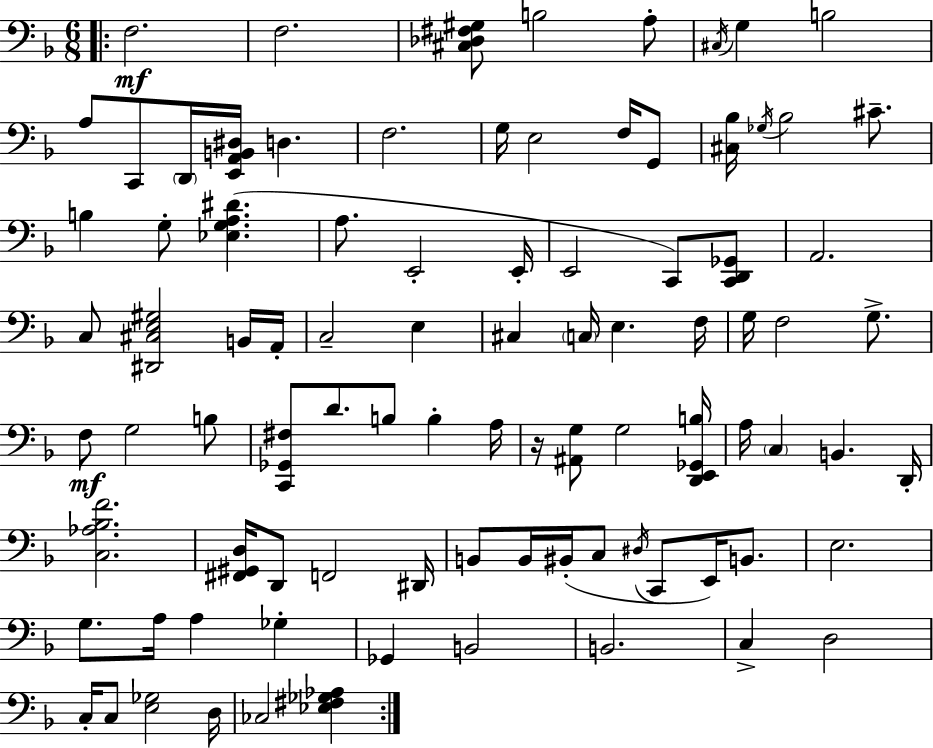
{
  \clef bass
  \numericTimeSignature
  \time 6/8
  \key d \minor
  \repeat volta 2 { \bar ".|:" f2.\mf | f2. | <cis des fis gis>8 b2 a8-. | \acciaccatura { cis16 } g4 b2 | \break a8 c,8 \parenthesize d,16 <e, a, b, dis>16 d4. | f2. | g16 e2 f16 g,8 | <cis bes>16 \acciaccatura { ges16 } bes2 cis'8.-- | \break b4 g8-. <ees g a dis'>4.( | a8. e,2-. e,16-. | e,2 c,8) <c, d, ges,>8 | a,2. | \break c8 <dis, cis e gis>2 b,16 a,16-. | c2-- e4 | cis4 \parenthesize c16 e4. f16 | g16 f2 g8.-> | \break f8\mf g2 b8 | <c, ges, fis>8 d'8. b8 b4-. a16 | r16 <ais, g>8 g2 <d, e, ges, b>16 | a16 \parenthesize c4 b,4. d,16-. | \break <c aes bes f'>2. | <fis, gis, d>16 d,8 f,2 dis,16 | b,8 b,16 bis,16-.( c8 \acciaccatura { dis16 } c,8 e,16) b,8. | e2. | \break g8. a16 a4 ges4-. | ges,4 b,2 | b,2. | c4-> d2 | \break c16-. c8 <e ges>2 d16 | ces2 <ees fis ges aes>4 | }
}